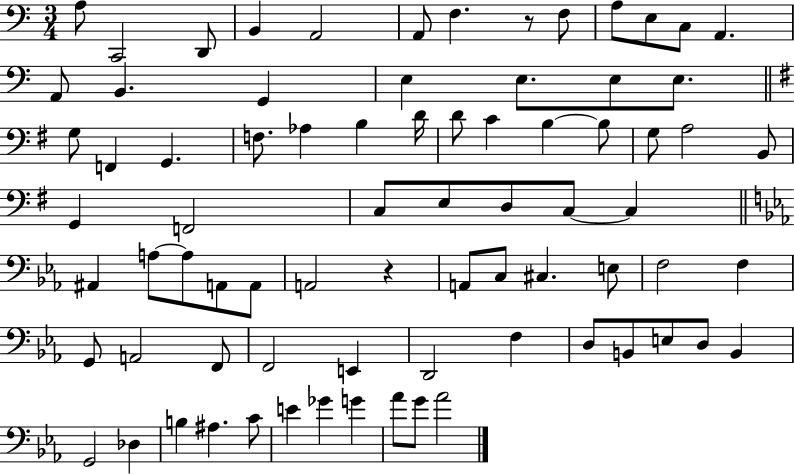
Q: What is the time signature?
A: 3/4